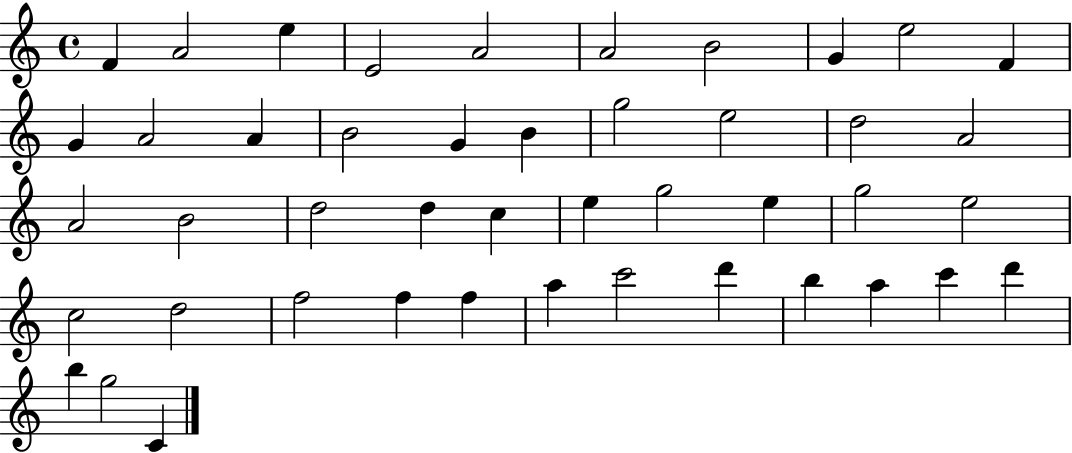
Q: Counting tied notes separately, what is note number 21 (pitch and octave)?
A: A4